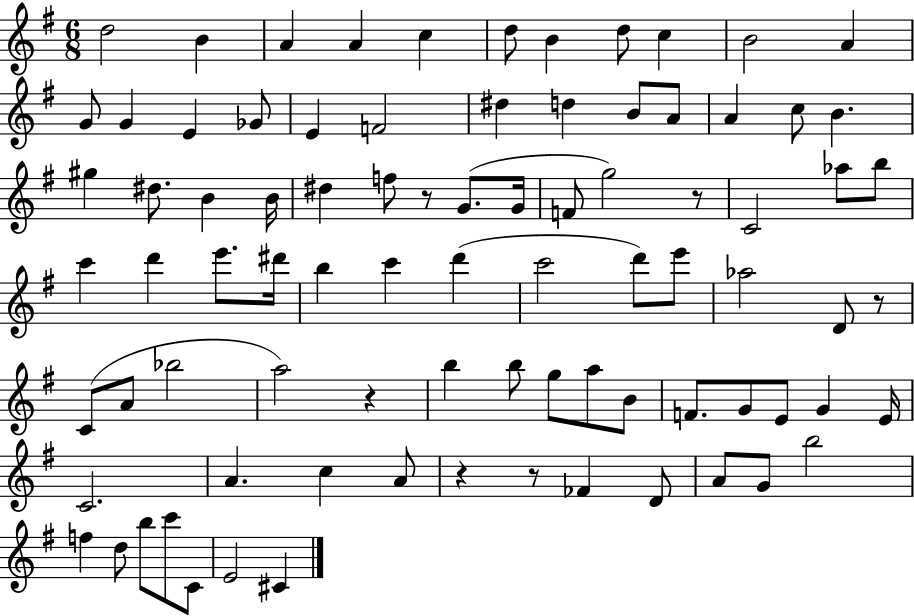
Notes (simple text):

D5/h B4/q A4/q A4/q C5/q D5/e B4/q D5/e C5/q B4/h A4/q G4/e G4/q E4/q Gb4/e E4/q F4/h D#5/q D5/q B4/e A4/e A4/q C5/e B4/q. G#5/q D#5/e. B4/q B4/s D#5/q F5/e R/e G4/e. G4/s F4/e G5/h R/e C4/h Ab5/e B5/e C6/q D6/q E6/e. D#6/s B5/q C6/q D6/q C6/h D6/e E6/e Ab5/h D4/e R/e C4/e A4/e Bb5/h A5/h R/q B5/q B5/e G5/e A5/e B4/e F4/e. G4/e E4/e G4/q E4/s C4/h. A4/q. C5/q A4/e R/q R/e Fb4/q D4/e A4/e G4/e B5/h F5/q D5/e B5/e C6/e C4/e E4/h C#4/q